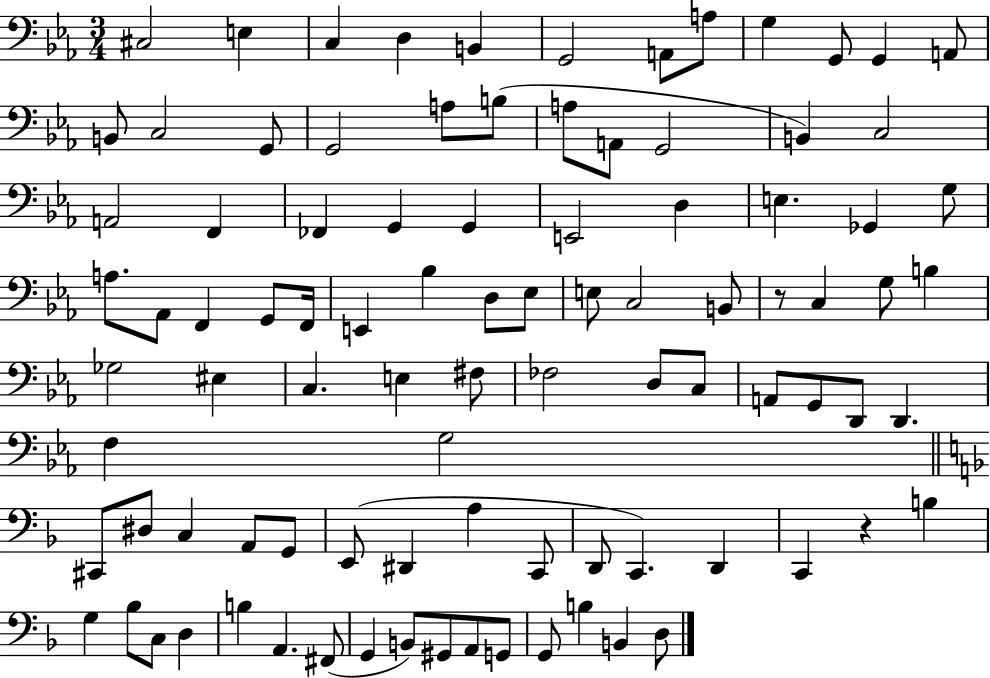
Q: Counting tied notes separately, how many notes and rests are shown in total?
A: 94